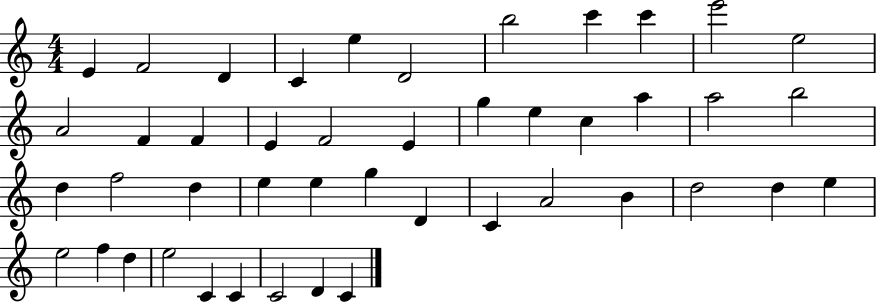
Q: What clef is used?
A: treble